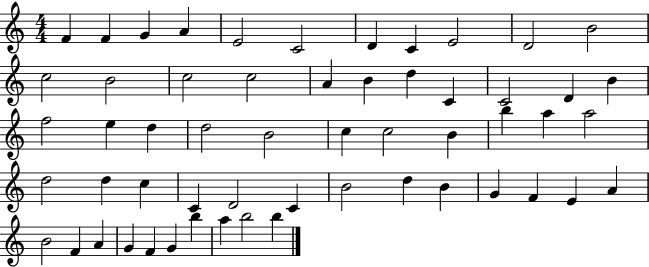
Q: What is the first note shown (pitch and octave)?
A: F4